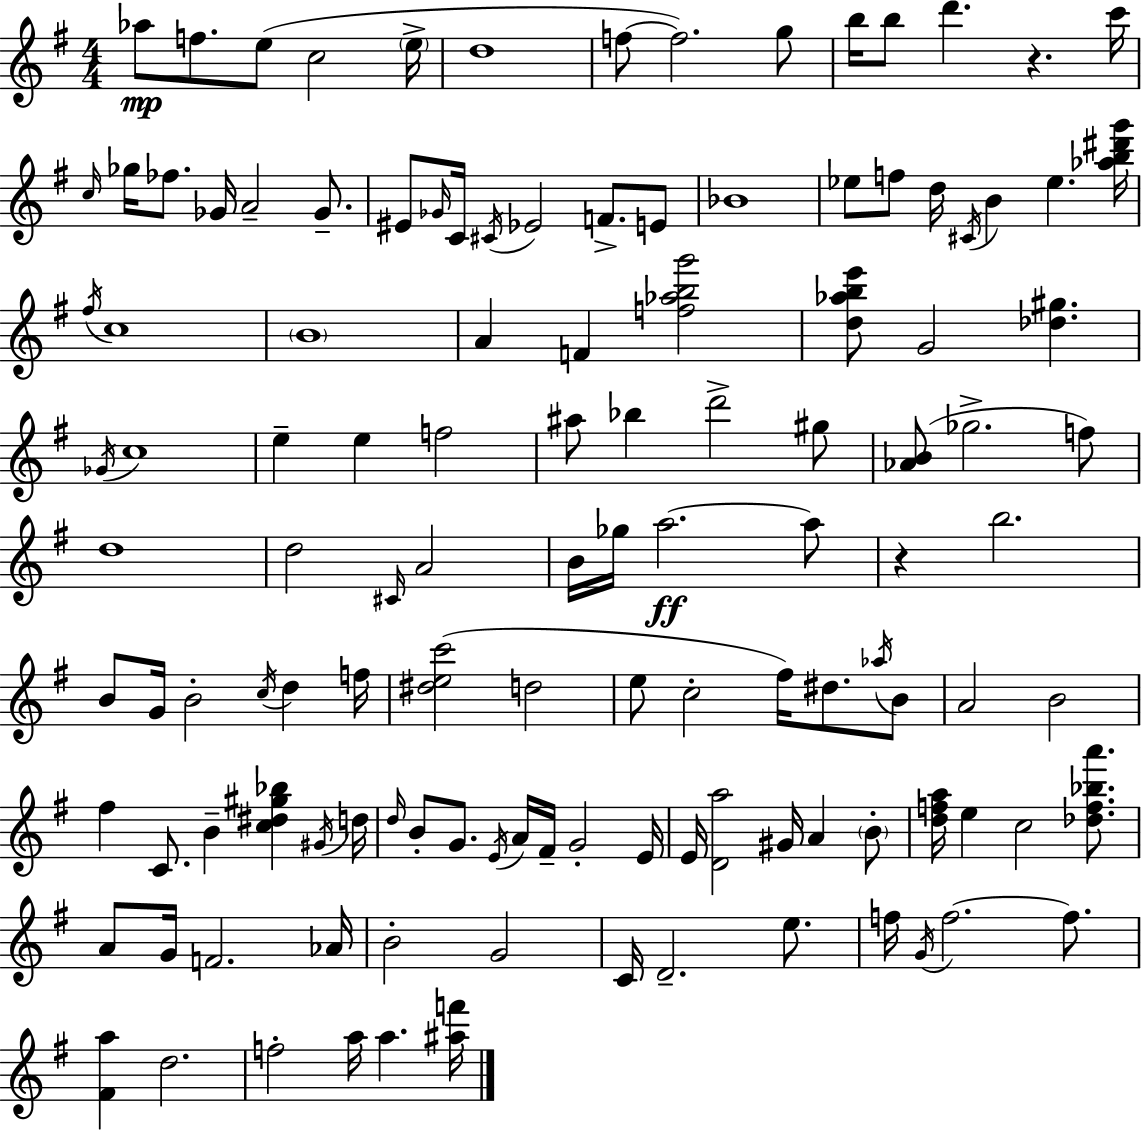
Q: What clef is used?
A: treble